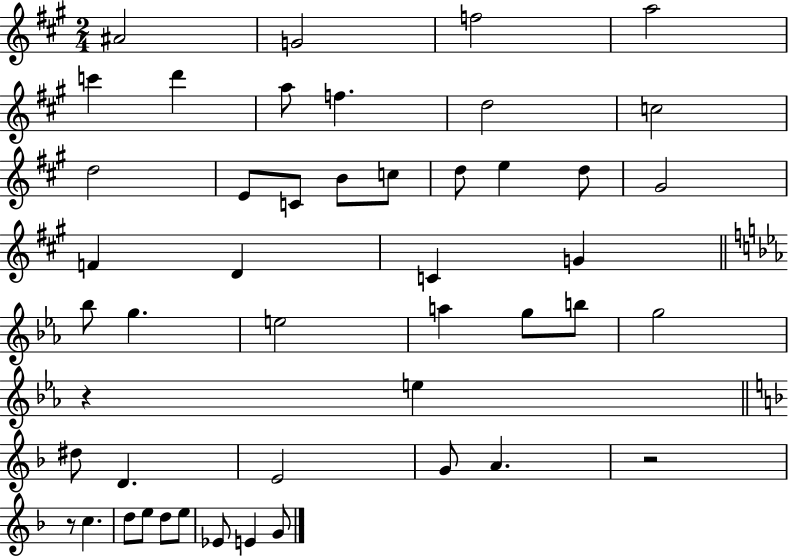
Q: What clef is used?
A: treble